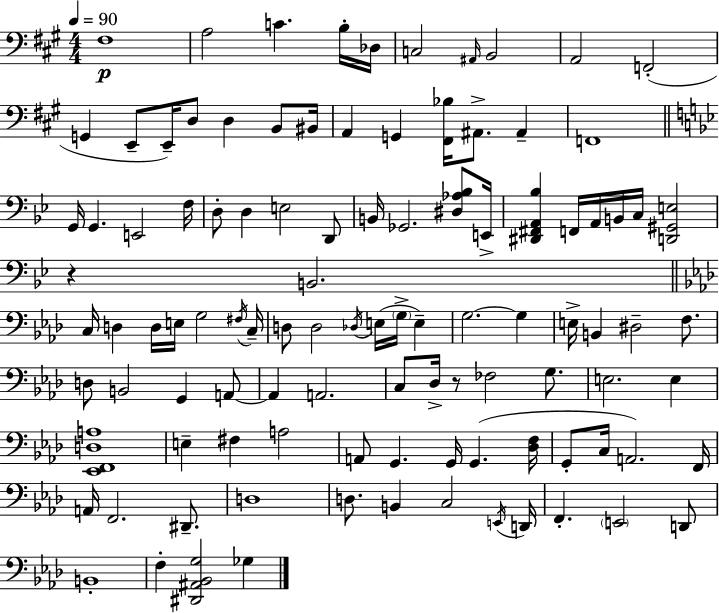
{
  \clef bass
  \numericTimeSignature
  \time 4/4
  \key a \major
  \tempo 4 = 90
  fis1\p | a2 c'4. b16-. des16 | c2 \grace { ais,16 } b,2 | a,2 f,2-.( | \break g,4 e,8-- e,16--) d8 d4 b,8 bis,16 | a,4 g,4 <fis, bes>16 ais,8.-> ais,4-- | f,1 | \bar "||" \break \key bes \major g,16 g,4. e,2 f16 | d8-. d4 e2 d,8 | b,16 ges,2. <dis aes bes>8 e,16-> | <dis, fis, a, bes>4 f,16 a,16 b,16 c16 <d, gis, e>2 | \break r4 b,2. | \bar "||" \break \key f \minor c16 d4 d16 e16 g2 \acciaccatura { fis16 } c16-- | d8 d2 \acciaccatura { des16 } e16( \parenthesize g16-> e4--) | g2.~ g4 | e16-> b,4 dis2-- f8. | \break d8 b,2 g,4 a,8~ | a,4 a,2. | c8 des16-> r8 fes2 g8. | e2. e4 | \break <ees, f, d a>1 | e4-- fis4 a2 | a,8 g,4. g,16 g,4.( <des f>16 | g,8-. c16 a,2.) f,16 | \break a,16 f,2. dis,8.-- | d1 | d8. b,4 c2 \acciaccatura { e,16 } d,16 | f,4.-. \parenthesize e,2 d,8 | \break b,1-. | f4-. <dis, ais, bes, g>2 ges4 | \bar "|."
}